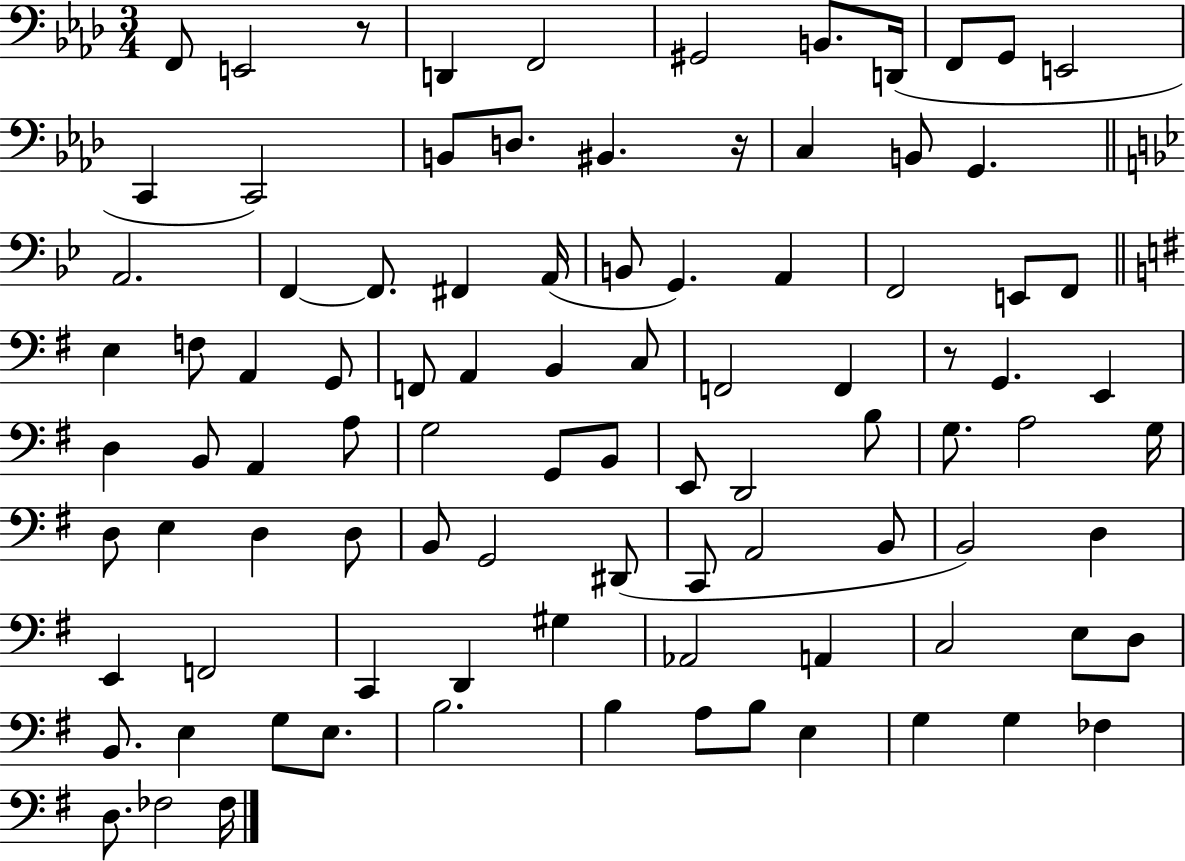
{
  \clef bass
  \numericTimeSignature
  \time 3/4
  \key aes \major
  f,8 e,2 r8 | d,4 f,2 | gis,2 b,8. d,16( | f,8 g,8 e,2 | \break c,4 c,2) | b,8 d8. bis,4. r16 | c4 b,8 g,4. | \bar "||" \break \key bes \major a,2. | f,4~ f,8. fis,4 a,16( | b,8 g,4.) a,4 | f,2 e,8 f,8 | \break \bar "||" \break \key g \major e4 f8 a,4 g,8 | f,8 a,4 b,4 c8 | f,2 f,4 | r8 g,4. e,4 | \break d4 b,8 a,4 a8 | g2 g,8 b,8 | e,8 d,2 b8 | g8. a2 g16 | \break d8 e4 d4 d8 | b,8 g,2 dis,8( | c,8 a,2 b,8 | b,2) d4 | \break e,4 f,2 | c,4 d,4 gis4 | aes,2 a,4 | c2 e8 d8 | \break b,8. e4 g8 e8. | b2. | b4 a8 b8 e4 | g4 g4 fes4 | \break d8. fes2 fes16 | \bar "|."
}